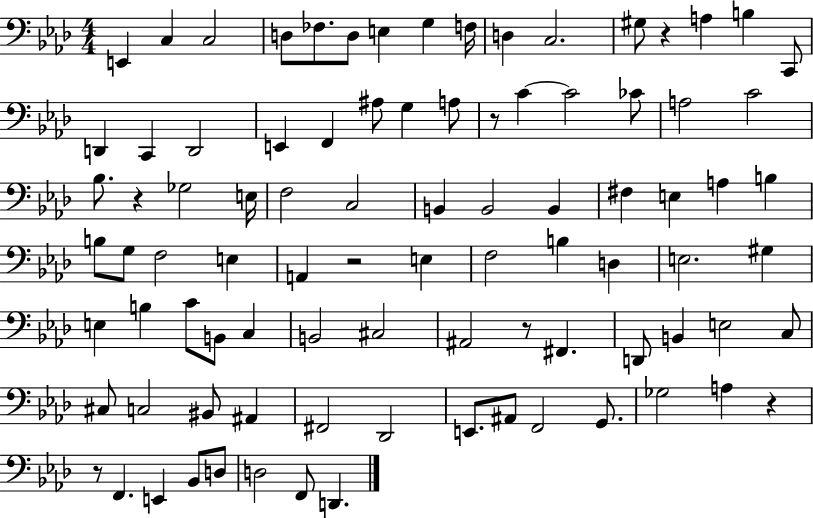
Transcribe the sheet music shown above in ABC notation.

X:1
T:
M:4/4
L:1/8
K:Ab clef=bass
=E,,2 C,2 C,4 | =D, _F,3/2 =D, =E,2 G,2 =F,/2 | =D,2 C,6 | ^G, z2 =A,2 =B,2 C,, |
=D,,2 C,,2 =D,,4 | =E,,2 F,,2 ^A, G,2 =A, | z C2- C4 _C | =A,4 C4 |
B,3/2 z2 _G,4 =E,/2 | F,4 C,4 | =B,,2 =B,,4 =B,,2 | ^F,2 =E,2 =A,2 =B,2 |
=B, G, F,4 =E,2 | =A,,2 z4 =E,2 | F,4 =B,2 =D,2 | =E,6 ^G,2 |
=E,2 =B,2 C =B,, C,2 | =B,,4 ^C,4 | ^A,,4 z ^F,,3 | =D,, =B,,2 =E,4 C, |
^C, =C,4 ^B,, ^A,,2 | ^F,,4 D,,4 | =E,,3/2 ^A,, F,,4 G,,3/2 | _G,4 =A,2 z2 |
z F,,3 =E,,2 B,, =D, | =D,4 F,, =D,,3 |]